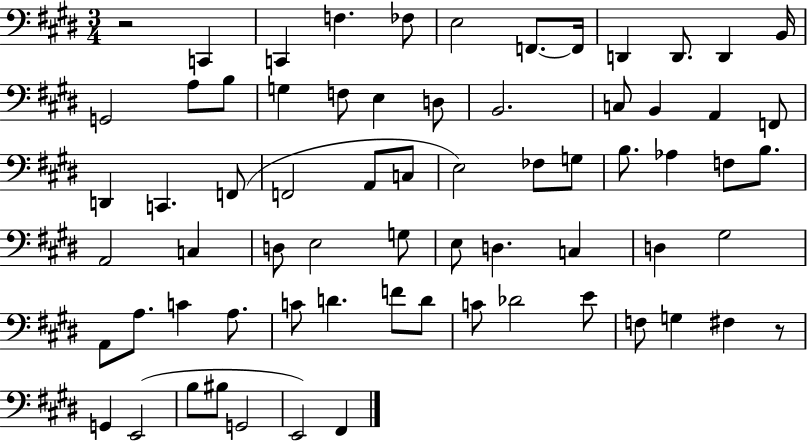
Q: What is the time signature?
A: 3/4